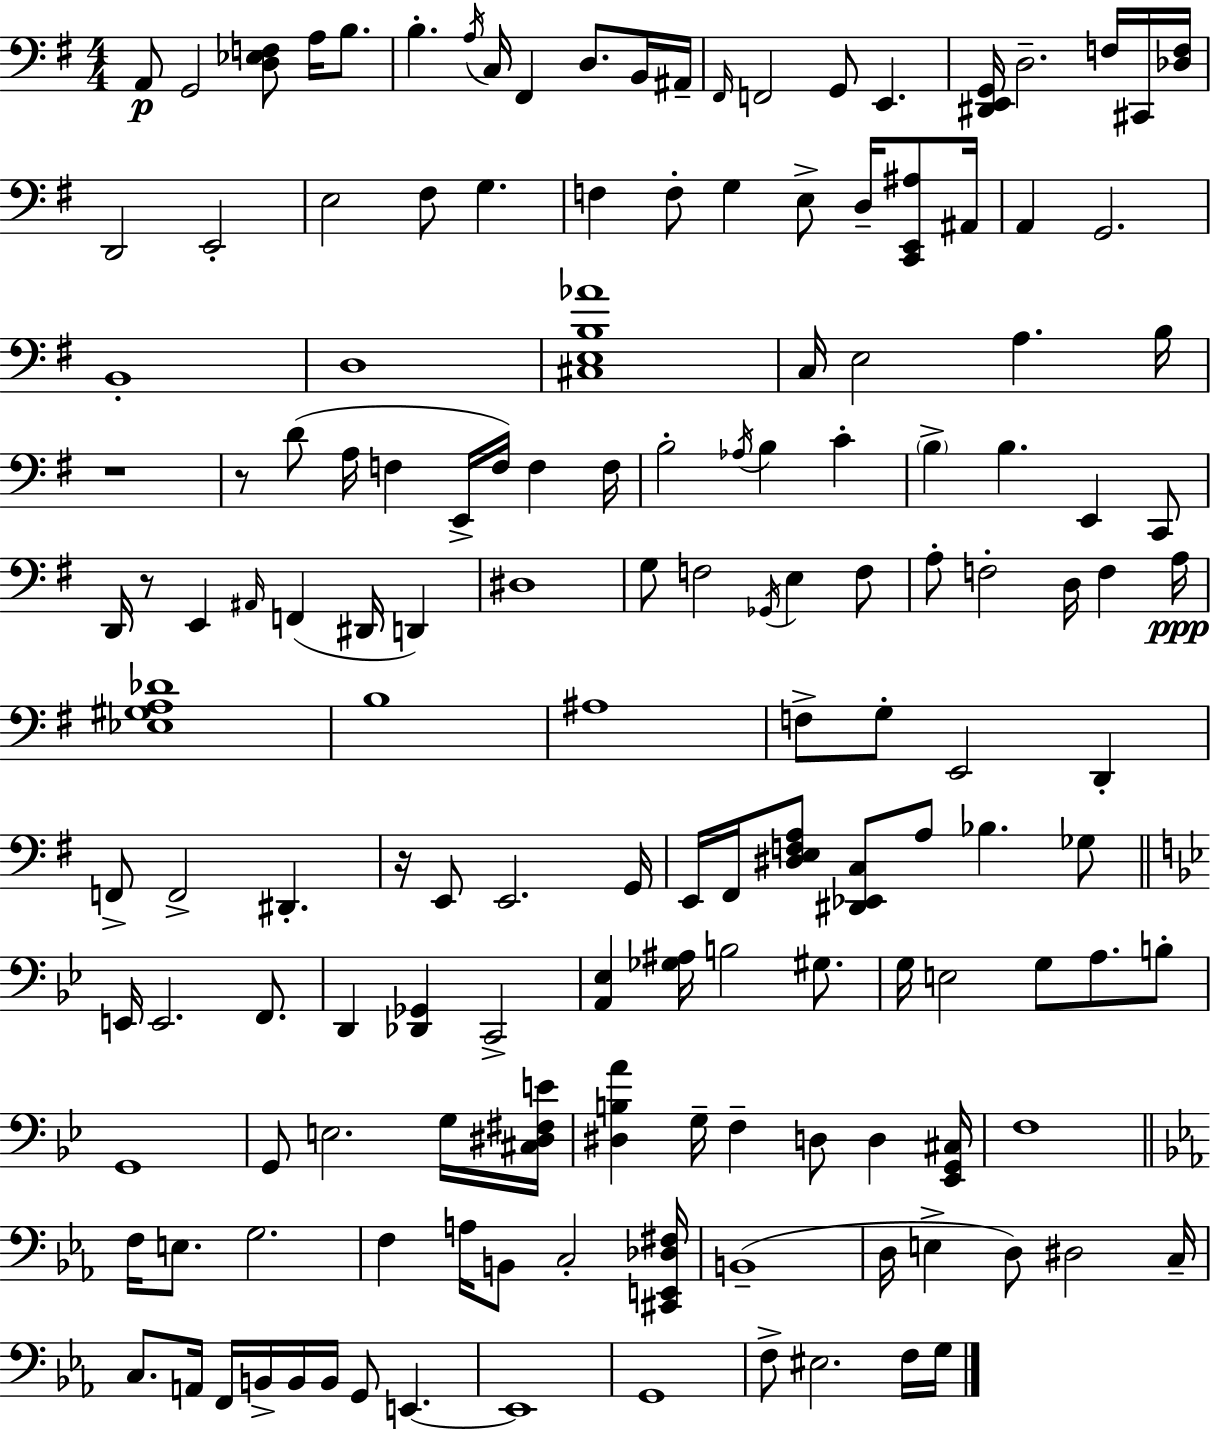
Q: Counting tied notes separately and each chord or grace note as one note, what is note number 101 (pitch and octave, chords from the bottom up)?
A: [A2,Eb3]